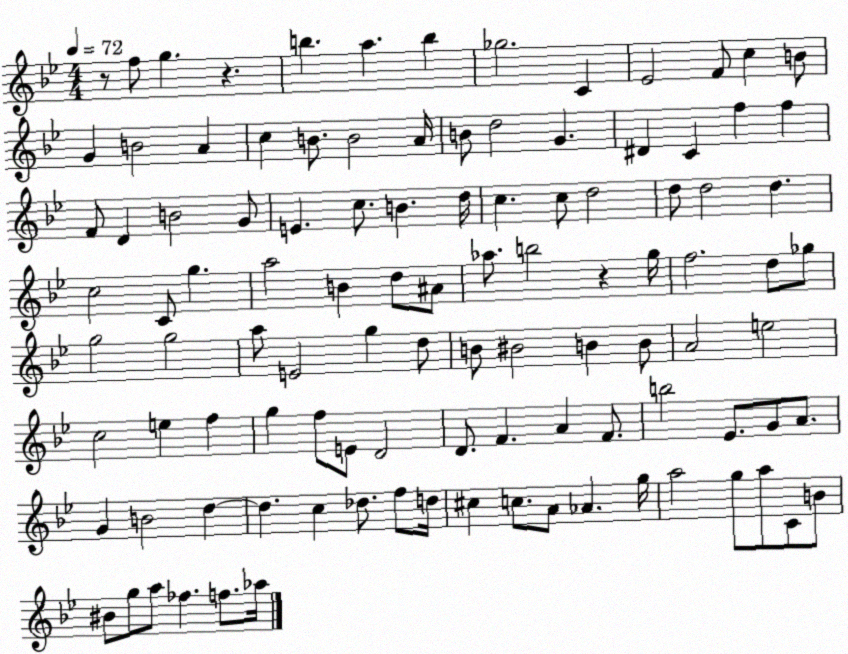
X:1
T:
M:4/4
L:1/8
Q:1/4=72
K:Bb
z f g3 z3 | =b3 a3 =b2 | _g6 C2 | E4 F c2 =B |
G2 =B4 A2 | c2 =B3/2 =B4 A/2 | =B d4 G3 | ^D2 C2 f2 f2 |
F D2 =B4 G | =E3 c3/2 =B3 d/2 | c3 c d4 | d d4 d3 |
c4 C g3 | a4 =B2 d ^A | _a3/2 =b4 z2 g/2 | f6 d _g |
g4 g4 | a =E4 g2 d | =B ^B4 =B2 =B | A4 =e4 |
c4 =e2 f2 | g2 f =E D4 | D3/2 F3 A2 F3/2 | =b4 E3/2 G A3/2 |
G2 =B4 d2- | d3 c2 _d3/2 f =d/2 | ^c2 =c3/2 A _A3 g/2 | a4 g a C =B |
^B g a _f3 =f3/2 _a/2 |]